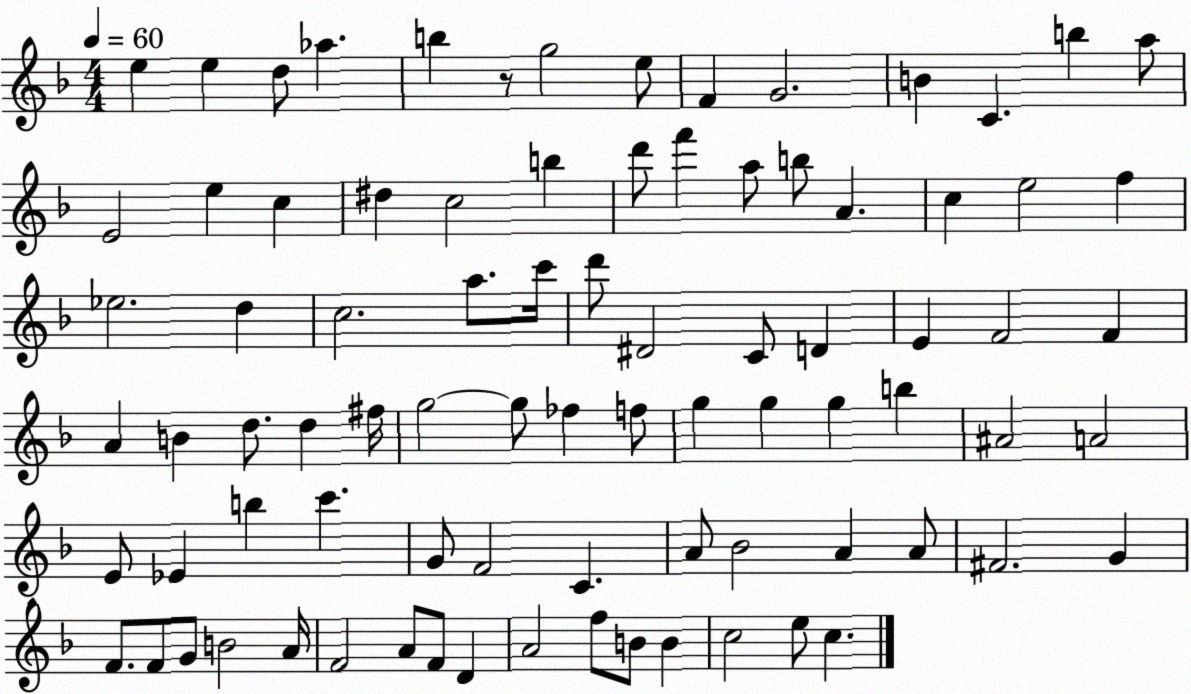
X:1
T:
M:4/4
L:1/8
Q:1/4=60
K:F
e2 e2 d _a3 | =b2 z g4 e | F2 G6 | =B2 C3 =b2 a |
E4 e2 c2 | ^d2 c4 =b2 | d' f'2 a =b A3 | c2 e4 f2 |
_e6 d2 | c6 a3/2 c'/2 | d' ^D4 C =D2 | E2 F4 F2 |
A2 =B2 d3/2 d2 ^f/2 | g4- g _f2 =f | g2 g2 g2 =b2 | ^A4 =A4 |
E _E2 =b2 c'3 | G F4 C3 | A B4 A2 A | ^F6 G2 |
F3/2 F G =B4 A/2 | F4 A F D2 | A4 f =B =B2 | c4 e c3 |]